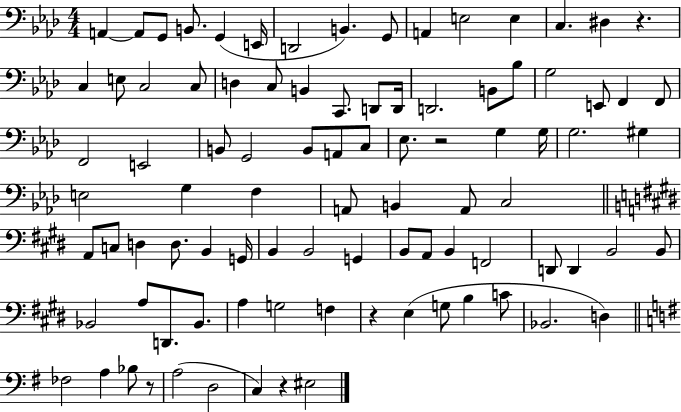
A2/q A2/e G2/e B2/e. G2/q E2/s D2/h B2/q. G2/e A2/q E3/h E3/q C3/q. D#3/q R/q. C3/q E3/e C3/h C3/e D3/q C3/e B2/q C2/e. D2/e D2/s D2/h. B2/e Bb3/e G3/h E2/e F2/q F2/e F2/h E2/h B2/e G2/h B2/e A2/e C3/e Eb3/e. R/h G3/q G3/s G3/h. G#3/q E3/h G3/q F3/q A2/e B2/q A2/e C3/h A2/e C3/e D3/q D3/e. B2/q G2/s B2/q B2/h G2/q B2/e A2/e B2/q F2/h D2/e D2/q B2/h B2/e Bb2/h A3/e D2/e. Bb2/e. A3/q G3/h F3/q R/q E3/q G3/e B3/q C4/e Bb2/h. D3/q Fb3/h A3/q Bb3/e R/e A3/h D3/h C3/q R/q E#3/h